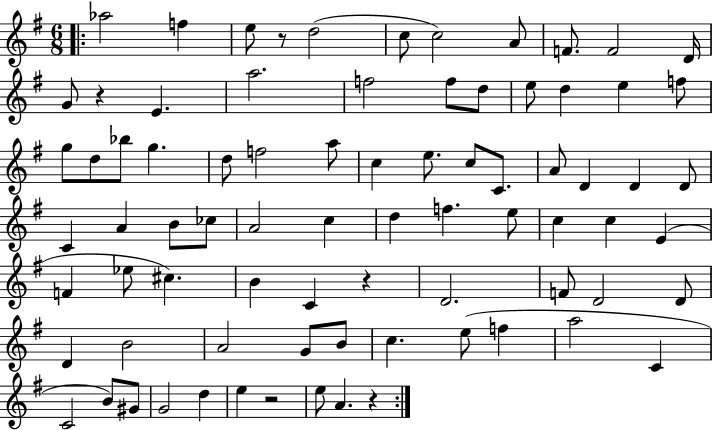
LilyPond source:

{
  \clef treble
  \numericTimeSignature
  \time 6/8
  \key g \major
  \repeat volta 2 { \bar ".|:" aes''2 f''4 | e''8 r8 d''2( | c''8 c''2) a'8 | f'8. f'2 d'16 | \break g'8 r4 e'4. | a''2. | f''2 f''8 d''8 | e''8 d''4 e''4 f''8 | \break g''8 d''8 bes''8 g''4. | d''8 f''2 a''8 | c''4 e''8. c''8 c'8. | a'8 d'4 d'4 d'8 | \break c'4 a'4 b'8 ces''8 | a'2 c''4 | d''4 f''4. e''8 | c''4 c''4 e'4( | \break f'4 ees''8 cis''4.) | b'4 c'4 r4 | d'2. | f'8 d'2 d'8 | \break d'4 b'2 | a'2 g'8 b'8 | c''4. e''8( f''4 | a''2 c'4 | \break c'2 b'8) gis'8 | g'2 d''4 | e''4 r2 | e''8 a'4. r4 | \break }
}